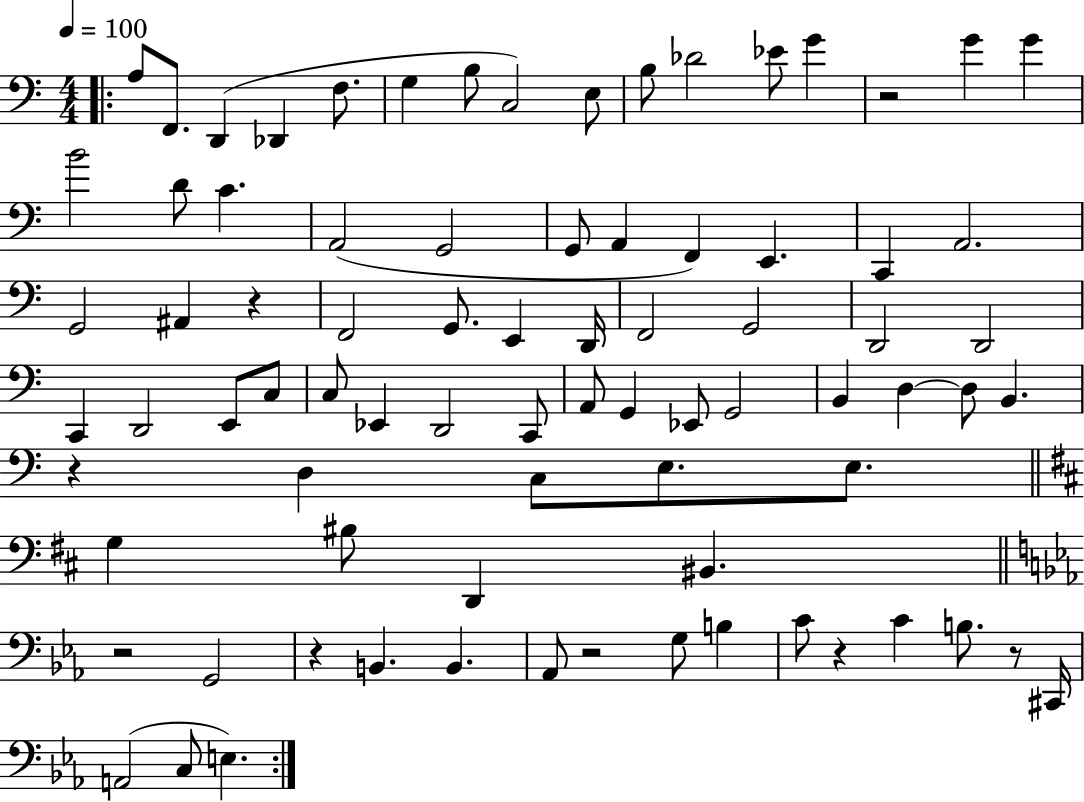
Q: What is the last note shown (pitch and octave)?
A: E3